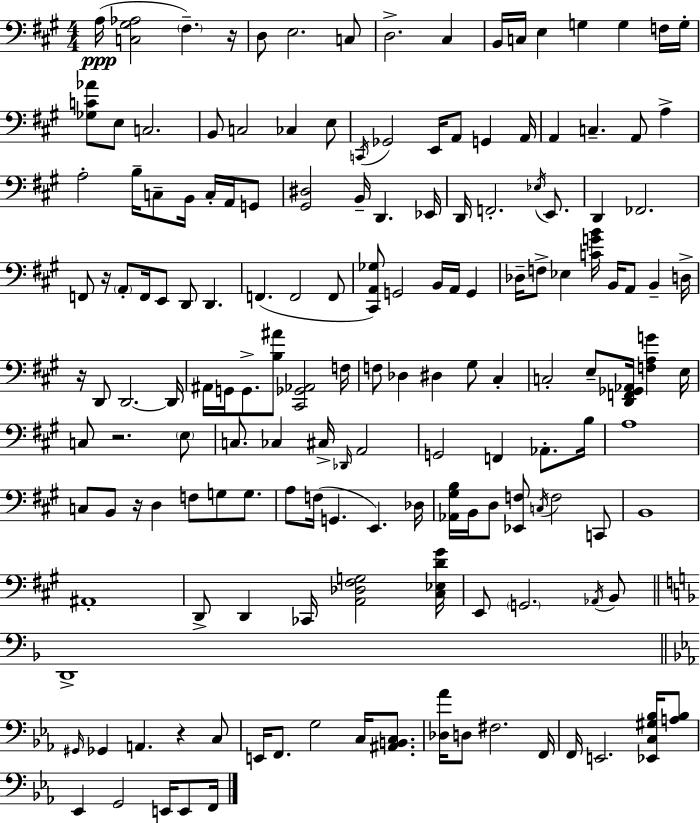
{
  \clef bass
  \numericTimeSignature
  \time 4/4
  \key a \major
  a16(\ppp <c gis aes>2 \parenthesize fis4.--) r16 | d8 e2. c8 | d2.-> cis4 | b,16 c16 e4 g4 g4 f16 g16-. | \break <ges c' aes'>8 e8 c2. | b,8 c2 ces4 e8 | \acciaccatura { c,16 } ges,2 e,16 a,8 g,4 a,16 | a,4 c4.-- a,8 a4-> | \break a2-. b16-- c8-- b,16 c16-. a,16 g,8 | <gis, dis>2 b,16-- d,4. ees,16 | d,16 f,2.-. \acciaccatura { ees16 } e,8. | d,4 fes,2. | \break f,8 r16 \parenthesize a,8-. f,16 e,8 d,8 d,4. | f,4.( f,2 f,8 | <cis, a, ges>8) g,2 b,16 a,16 g,4 | des16-- f8-> ees4 <c' g' b'>16 b,16 a,8 b,4-- d16-> | \break r16 d,8 d,2.~ d,16 | ais,16 g,16 g,8.-> <b ais'>8 <cis, ges, aes,>2 f16 | f8 des4 dis4 gis8 cis4-. | c2-. e8-- <d, f, ges, aes,>16 <f a g'>4 e16 | \break c8 r2. \parenthesize e8 | c8. ces4 cis16-> \grace { des,16 } a,2 | g,2 f,4 aes,8.-. b16 | a1 | \break c8 b,8 r16 d4 f8 g8 g8. | a8 f16( g,4. e,4.) des16 | <aes, gis b>16 b,16 d8 <ees, f>8 \acciaccatura { c16 } f2 c,8 | b,1 | \break ais,1-. | d,8-> d,4 ces,16 <a, des fis g>2 <cis ees d' gis'>16 | e,8 \parenthesize g,2. \acciaccatura { aes,16 } b,8 | \bar "||" \break \key f \major d,1-> | \bar "||" \break \key ees \major \grace { gis,16 } ges,4 a,4. r4 c8 | e,16 f,8. g2 c16 <ais, b, c>8. | <des aes'>16 d8 fis2. f,16 | f,16 e,2. <ees, c gis bes>16 <a bes>8 | \break ees,4 g,2 e,16 e,8 f,16 | \bar "|."
}